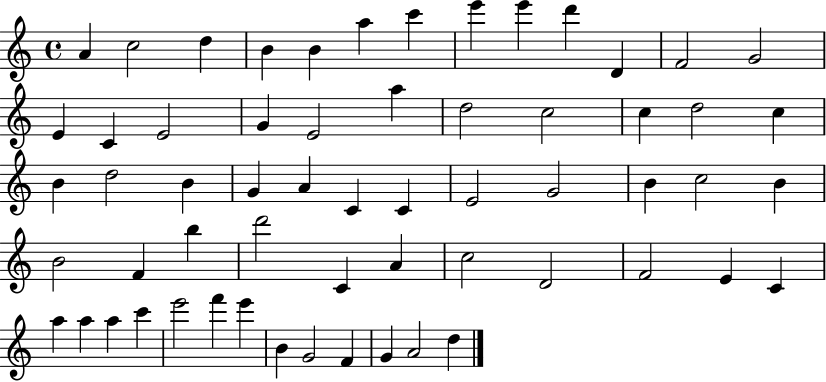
X:1
T:
M:C
L:1/8
K:C
A2 c4 d2 | B2 B2 a2 c'2 | e'2 e'2 d'2 D2 | F4 G4 |
E2 C2 E4 | G2 E4 a2 | d4 c4 | c2 d4 c2 |
B2 d4 B2 | G2 A2 C2 C2 | E4 G4 | B2 c4 B2 |
B4 F2 b2 | d'4 C2 A2 | c4 D4 | F4 E2 C2 |
a2 a2 a2 c'2 | e'4 f'2 e'2 | B2 G4 F2 | G2 A4 d2 |]